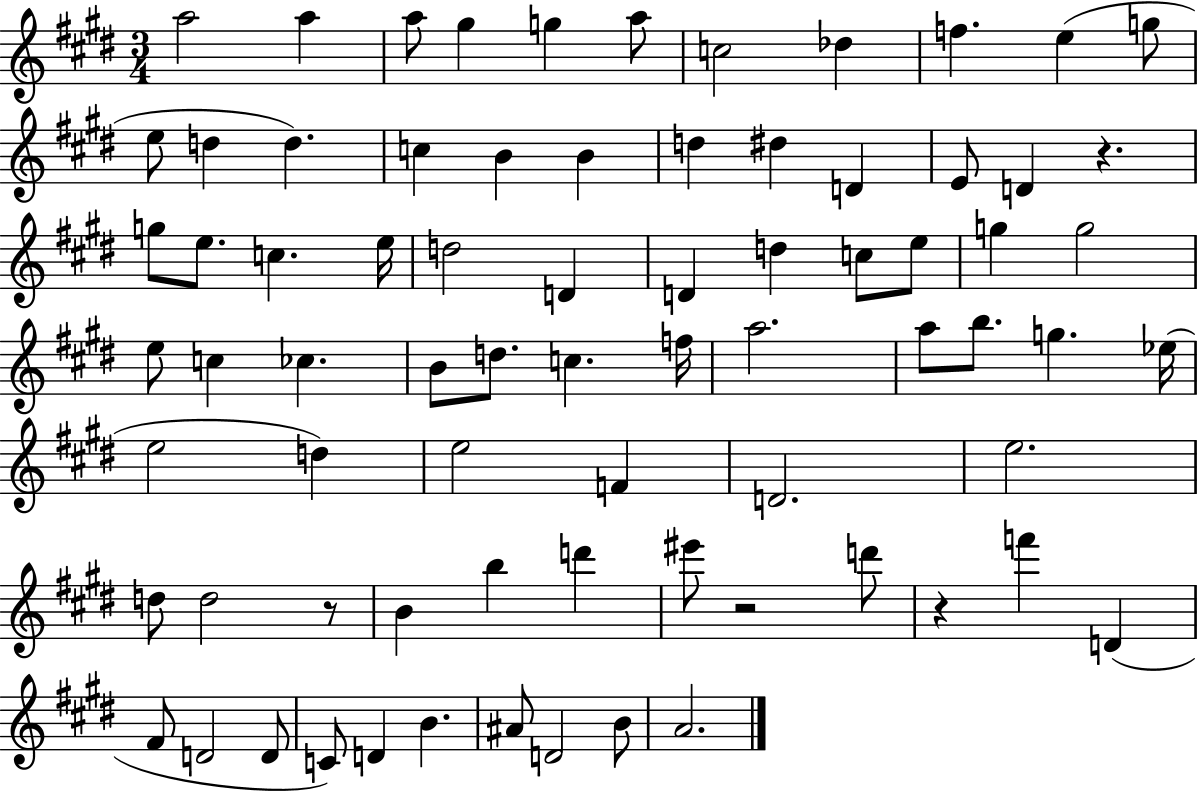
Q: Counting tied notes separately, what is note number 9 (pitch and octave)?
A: F5